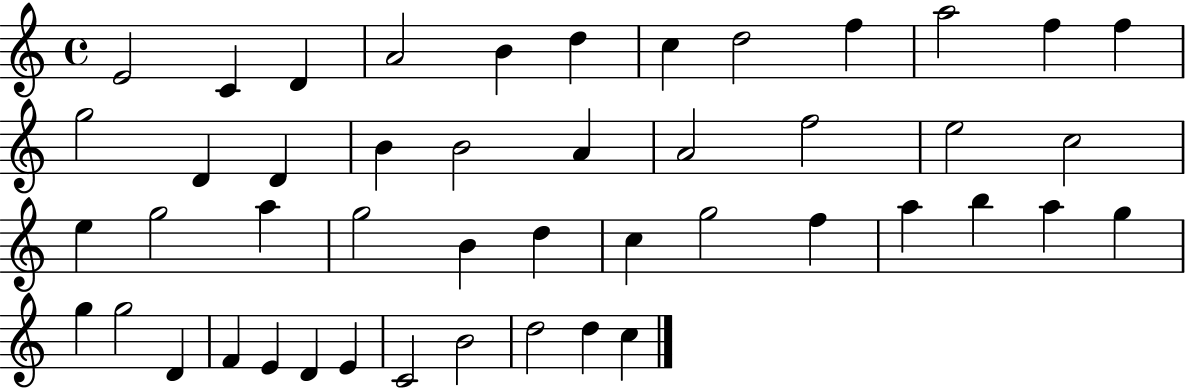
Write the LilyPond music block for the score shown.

{
  \clef treble
  \time 4/4
  \defaultTimeSignature
  \key c \major
  e'2 c'4 d'4 | a'2 b'4 d''4 | c''4 d''2 f''4 | a''2 f''4 f''4 | \break g''2 d'4 d'4 | b'4 b'2 a'4 | a'2 f''2 | e''2 c''2 | \break e''4 g''2 a''4 | g''2 b'4 d''4 | c''4 g''2 f''4 | a''4 b''4 a''4 g''4 | \break g''4 g''2 d'4 | f'4 e'4 d'4 e'4 | c'2 b'2 | d''2 d''4 c''4 | \break \bar "|."
}